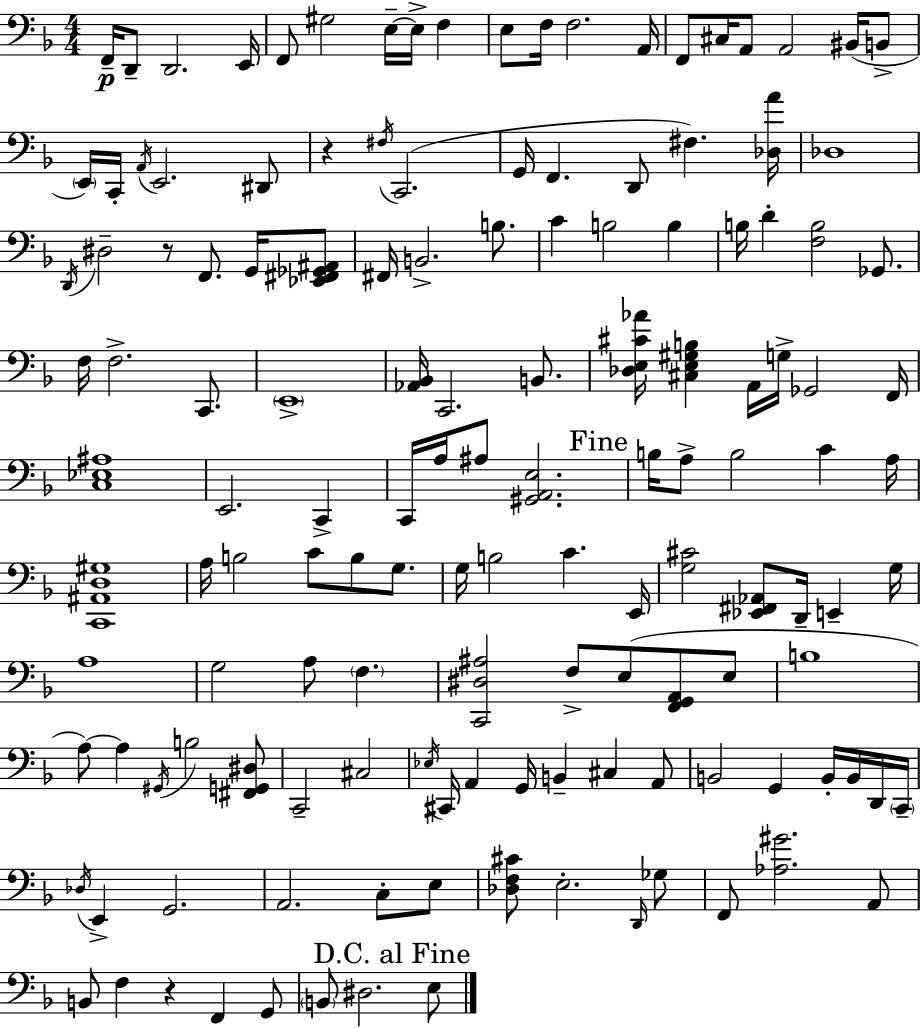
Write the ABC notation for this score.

X:1
T:
M:4/4
L:1/8
K:F clef=bass
!p!!tenuto!F,,/2 !tenuto!D,, D,,6 E,,/2 | F,, ^G,4 !tenuto!E,/2- !accent!E,/2 F,2 | E, F,/2 F,6 A,,/2 | F,, ^C,/2 A,, A,,4 (^B,,/2 !accent!=B,, |
E,,/2) .C,,/2 {/A,,/2} E,,6 ^D,, | z2 {/^F,/2} (C,,6 | G,,/2 F,,3 D,, ^F,3) [_D,A]/2 | _D,8 |
{/D,,/2} !tenuto!^D,4 z F,,3/2 G,,/2 [_E,,^F,,_G,,^A,,] | ^F,,/2 !accent!=B,,6 =B,3/2 | C2 =B,4 =B,2 | =B,/2 .D2 [F,=B,]4 _G,,3/2 |
F,/2 !accent!F,6 C,,3/2 | !accent!E,,8 | [_A,,B,,]/2 C,,6 =B,,3/2 | [_D,E,^C_A]/2 [^C,E,^G,=B,]2 =A,,/2 !accent!=G,/2 _G,,4 F,,/2 |
[C,_E,^A,]8 | E,,6 !accent!C,,2 | C,,/2 A,/2 ^A, [^G,,=A,,E,]6 "^Fine"| =B,/2 !accent!A, =B,4 C2 A,/2 |
[C,,^A,,D,^G,]8 | A,/2 =B,4 C =B, G,3/2 | G,/2 =B,4 C3 E,,/2 | [G,^C]4 [_E,,^F,,_A,,] !tenuto!D,,/2 !tenuto!=E,,2 G,/2 |
A,8 | G,4 A, F,3 | [C,,^D,^A,]4 !accent!F, (E, [F,,G,,=A,,] E, | =B,8 |
A,-) A,2 {/^G,,/2} =B,4 [^F,,=G,,^D,] | !tenuto!C,,4 ^C,4 | {/_E,/2} ^C,,/2 A,,2 G,,/2 !tenuto!=B,,2 ^C,2 A,, | =B,,4 G,,2 .=B,,/2 =B,,/2 D,,/2 !tenuto!C,,/2 |
{/_D,/2} !accent!E,,2 G,,6 | A,,6 .C, E, | [_D,F,^C] .E,6 {=D,,/2} _G, | F,, [_A,^G]6 =A,, |
=B,, F,2 z2 F,,2 G,, | =B,, ^D,6 E, "^D.C. al Fine"|]